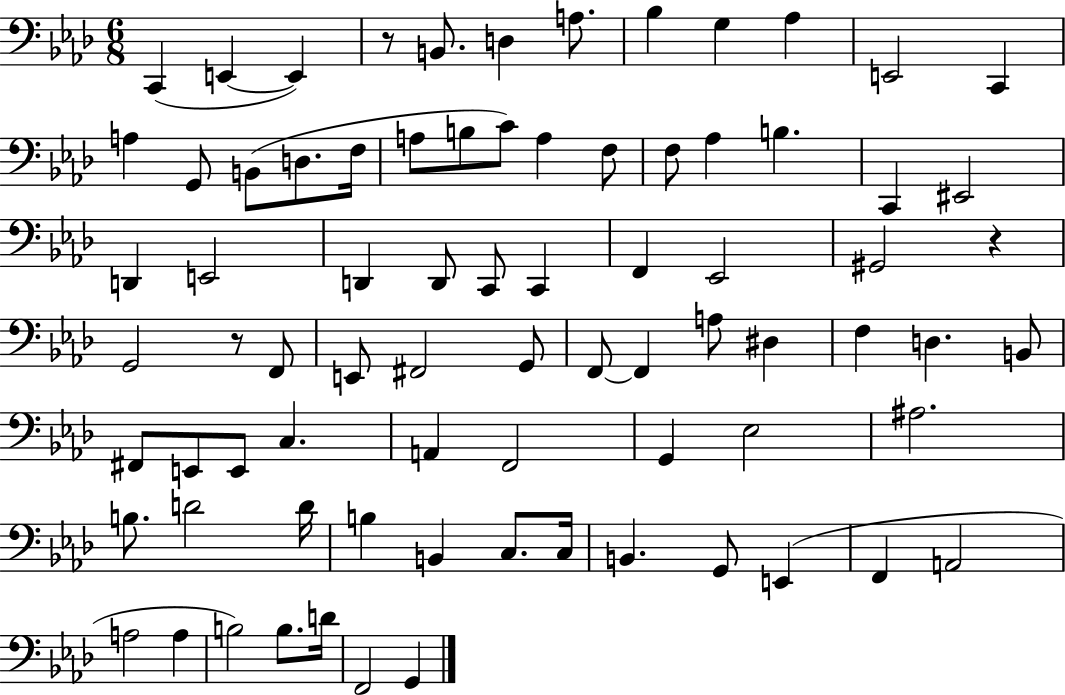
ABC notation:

X:1
T:
M:6/8
L:1/8
K:Ab clef=bass
(C,,2 =E,,2- =E,,2) | z =B,,3/2 =D,2 =A,3/2 | B,2 G,2 A,2 | =E,,4 C,,2 |
=A,2 G,, (=B,, =D,3/2 F,/2 | =A, =B, C) =A,2 F, | F, A,2 =B,3 | C,,2 ^E,,4 |
=D,,2 =E,,4 | =D,,2 =D,, C,, C,,2 | F,,2 E,,4 | ^G,,4 z2 |
G,,4 z F,, | =E,, ^F,,4 G,, | F,,- F,,2 =A, ^D,2 | F,2 =D,3 =B,, |
^F,, =E,, =E,, C,3 | =A,,2 F,,4 | G,,2 E,4 | ^A,6 |
=B,3/2 =D4 =D/2 | =B,2 =B,,2 C,3/2 C,/2 | =B,,3 G,, (=E,,2 | F,,2 =A,,4 |
=A,4 =A,2 | =B,4) =B,3/2 =D/2 | F,,4 G,,2 |]